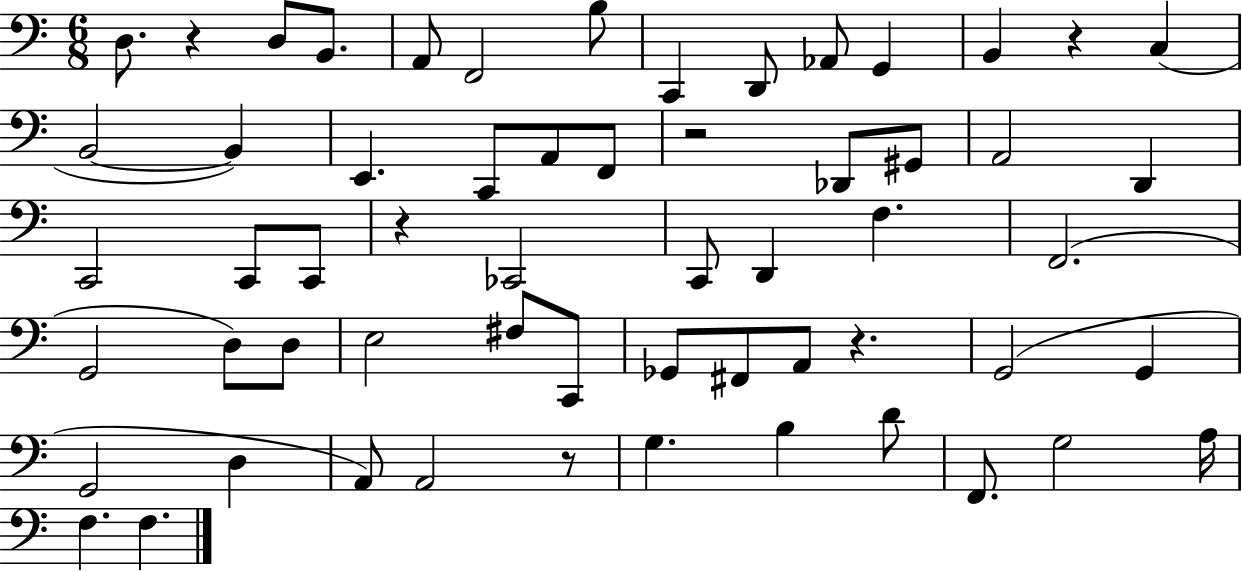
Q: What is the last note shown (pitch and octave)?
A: F3